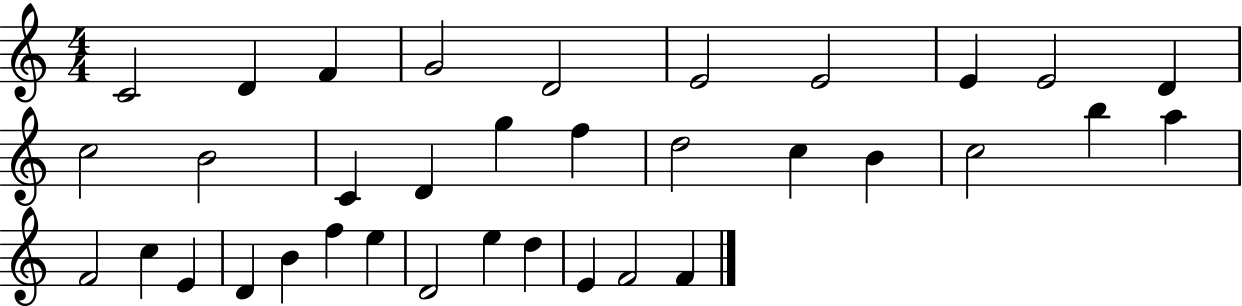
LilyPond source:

{
  \clef treble
  \numericTimeSignature
  \time 4/4
  \key c \major
  c'2 d'4 f'4 | g'2 d'2 | e'2 e'2 | e'4 e'2 d'4 | \break c''2 b'2 | c'4 d'4 g''4 f''4 | d''2 c''4 b'4 | c''2 b''4 a''4 | \break f'2 c''4 e'4 | d'4 b'4 f''4 e''4 | d'2 e''4 d''4 | e'4 f'2 f'4 | \break \bar "|."
}